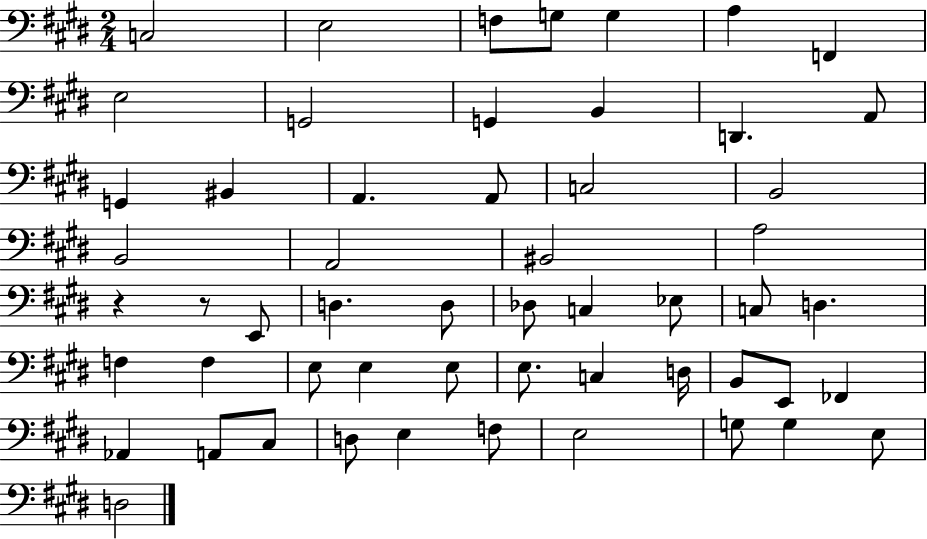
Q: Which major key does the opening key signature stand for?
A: E major